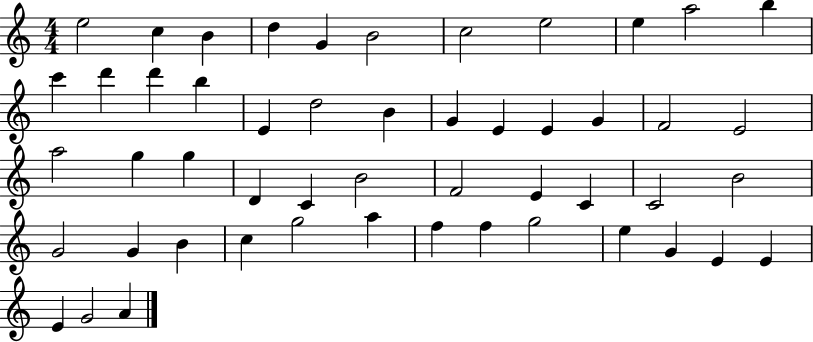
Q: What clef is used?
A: treble